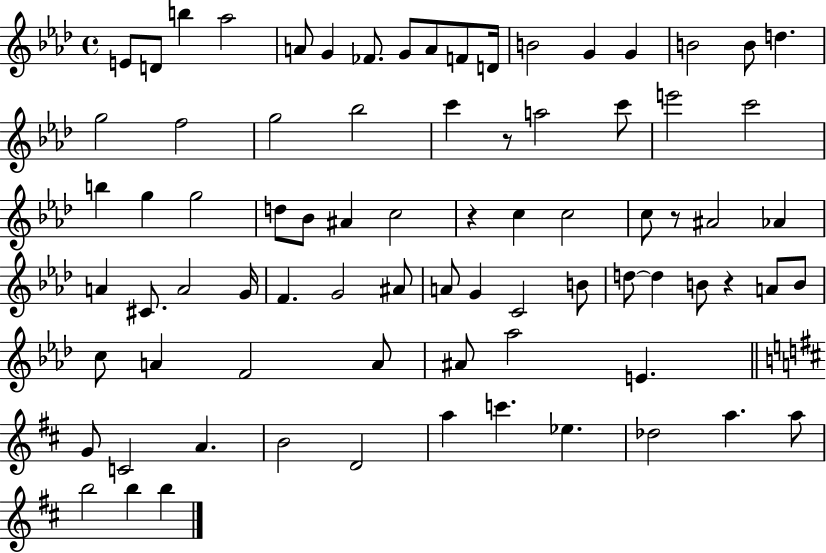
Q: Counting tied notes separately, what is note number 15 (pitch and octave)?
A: B4